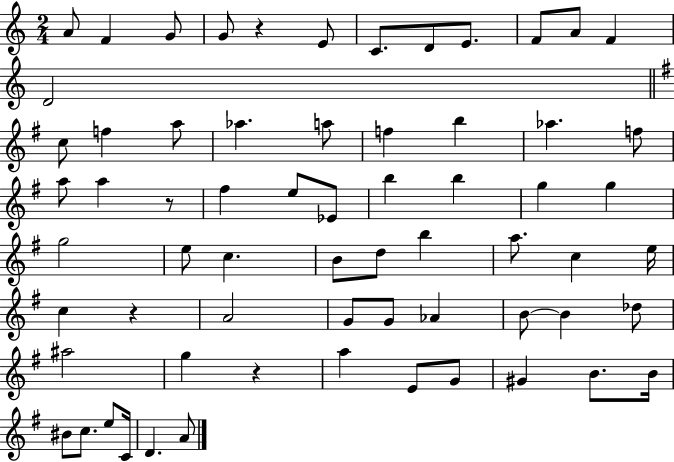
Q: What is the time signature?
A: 2/4